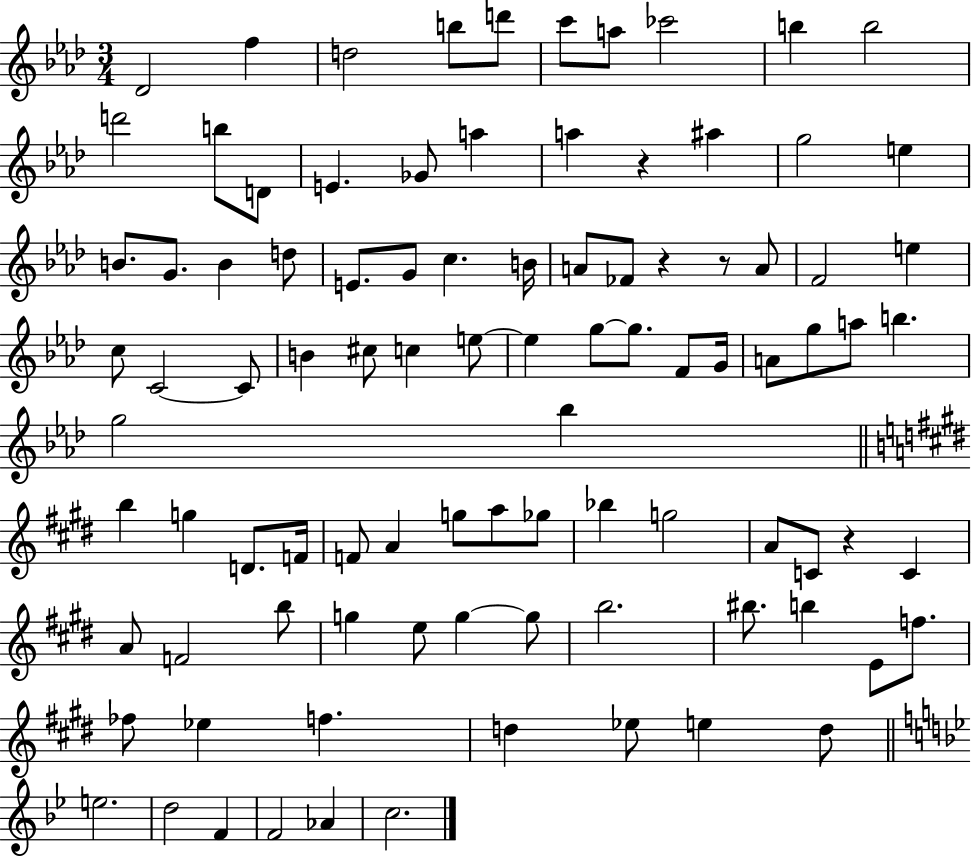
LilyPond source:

{
  \clef treble
  \numericTimeSignature
  \time 3/4
  \key aes \major
  des'2 f''4 | d''2 b''8 d'''8 | c'''8 a''8 ces'''2 | b''4 b''2 | \break d'''2 b''8 d'8 | e'4. ges'8 a''4 | a''4 r4 ais''4 | g''2 e''4 | \break b'8. g'8. b'4 d''8 | e'8. g'8 c''4. b'16 | a'8 fes'8 r4 r8 a'8 | f'2 e''4 | \break c''8 c'2~ c'8 | b'4 cis''8 c''4 e''8~ | e''4 g''8~ g''8. f'8 g'16 | a'8 g''8 a''8 b''4. | \break g''2 bes''4 | \bar "||" \break \key e \major b''4 g''4 d'8. f'16 | f'8 a'4 g''8 a''8 ges''8 | bes''4 g''2 | a'8 c'8 r4 c'4 | \break a'8 f'2 b''8 | g''4 e''8 g''4~ g''8 | b''2. | bis''8. b''4 e'8 f''8. | \break fes''8 ees''4 f''4. | d''4 ees''8 e''4 d''8 | \bar "||" \break \key bes \major e''2. | d''2 f'4 | f'2 aes'4 | c''2. | \break \bar "|."
}